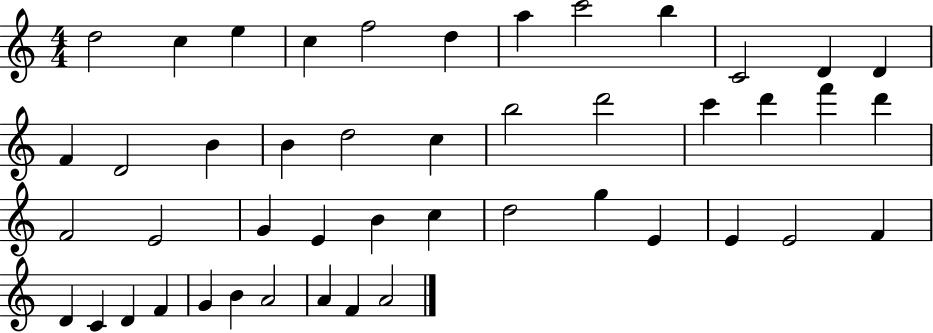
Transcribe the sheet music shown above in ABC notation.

X:1
T:
M:4/4
L:1/8
K:C
d4 c2 e2 | c2 f4 d2 | a2 c'4 b2 | C4 D2 D2 |
F2 D4 B2 | B2 d4 c2 | b4 d'4 | c'2 d'2 f'2 d'2 |
F4 E4 | G2 E2 B2 c2 | d4 g2 E2 | E2 E4 F2 |
D2 C2 D2 F2 | G2 B2 A4 | A2 F2 A4 |]